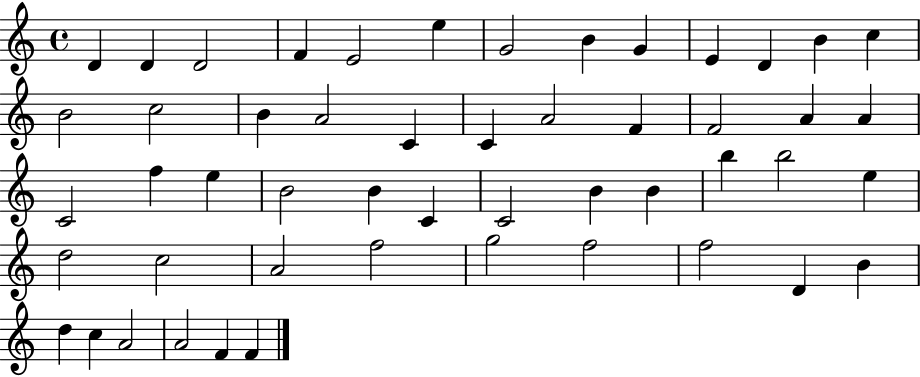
D4/q D4/q D4/h F4/q E4/h E5/q G4/h B4/q G4/q E4/q D4/q B4/q C5/q B4/h C5/h B4/q A4/h C4/q C4/q A4/h F4/q F4/h A4/q A4/q C4/h F5/q E5/q B4/h B4/q C4/q C4/h B4/q B4/q B5/q B5/h E5/q D5/h C5/h A4/h F5/h G5/h F5/h F5/h D4/q B4/q D5/q C5/q A4/h A4/h F4/q F4/q